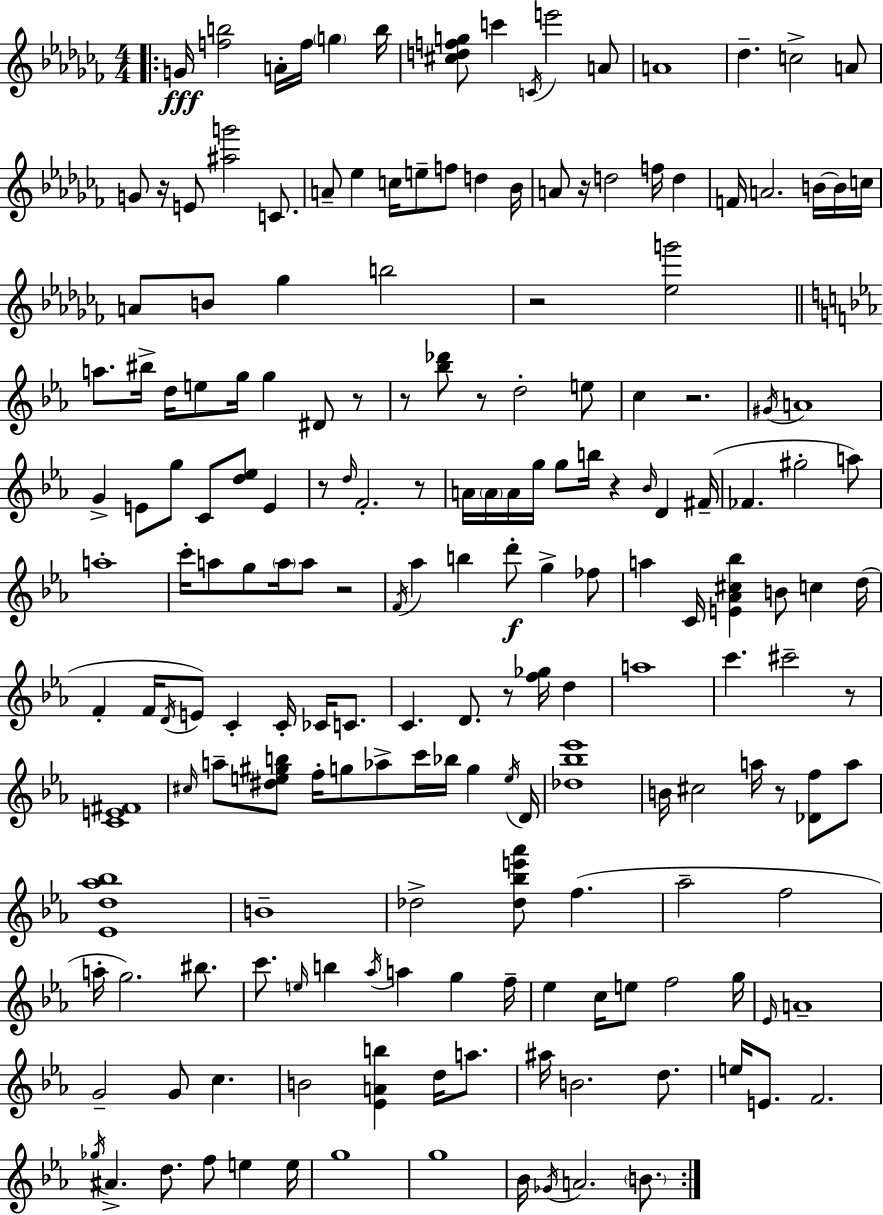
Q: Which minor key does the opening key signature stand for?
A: Ab minor